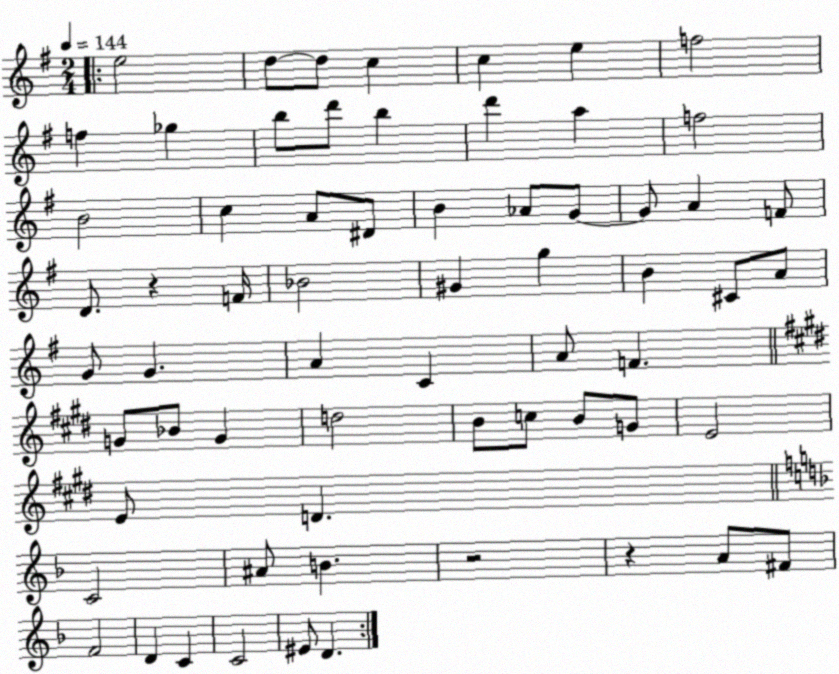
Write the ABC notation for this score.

X:1
T:
M:2/4
L:1/8
Q:1/4=144
K:G
|: e4 | d- d c2 | c2 e2 | =f4 |
=f2 _g2 | b d' b2 | d'2 a2 | =f4 |
B4 | c2 A ^D | B2 _A G- | G A2 =F |
D3/2 z2 =F/2 | _B4 | ^G2 =g2 | B2 ^C A |
G G3 | A2 C2 | A =F3 ||
K:E
=G _B =G2 | =d4 | B =c B =G | E4 |
E =D3 ||
K:F
C4 | ^A =B3 | z4 | z2 A ^F |
F4 | D2 C2 | C4 | ^E D3 :|